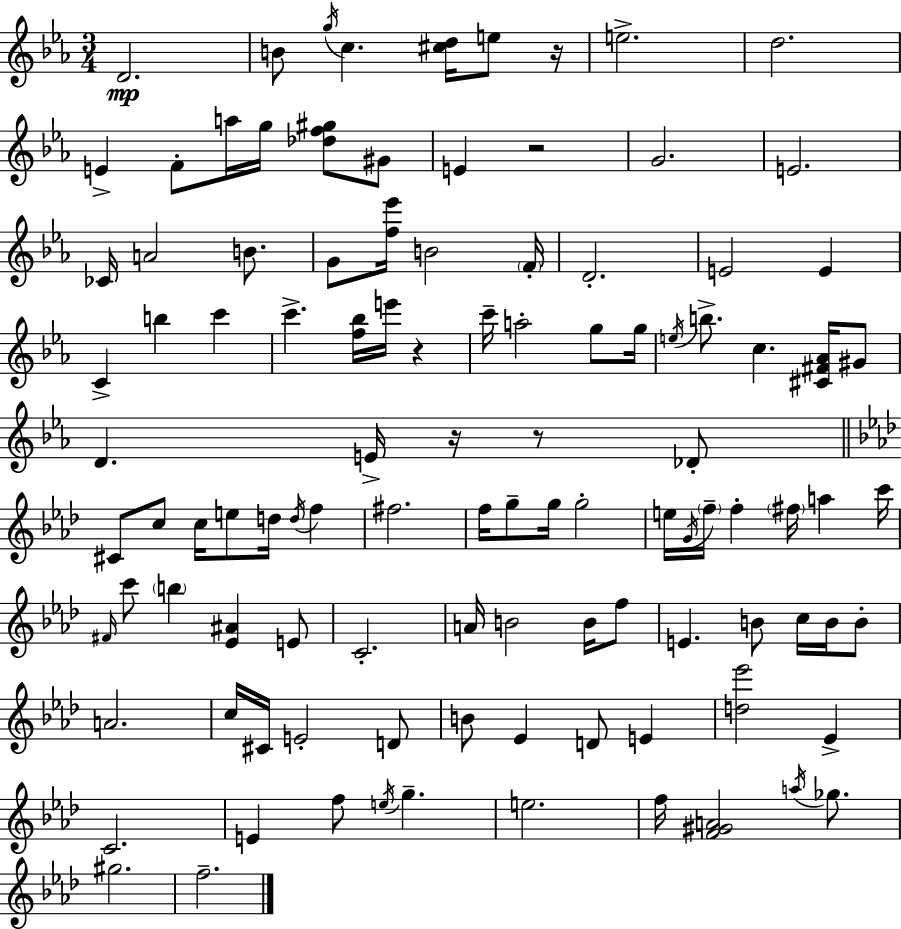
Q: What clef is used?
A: treble